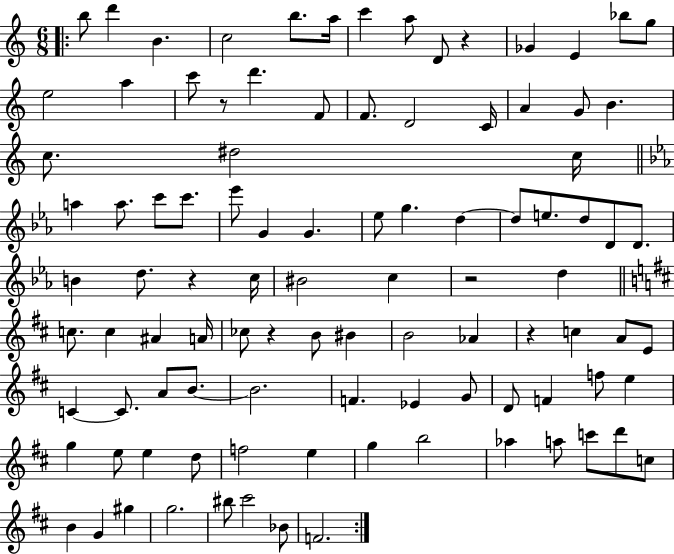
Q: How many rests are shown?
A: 6